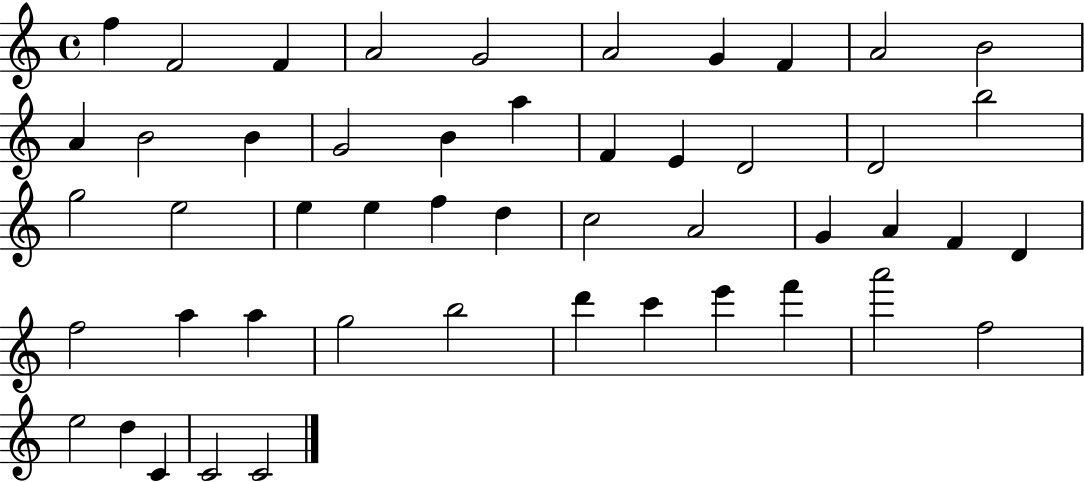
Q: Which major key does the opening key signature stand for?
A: C major